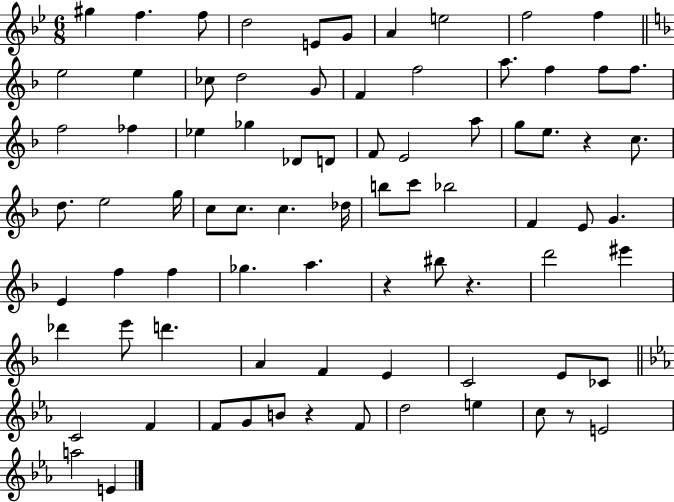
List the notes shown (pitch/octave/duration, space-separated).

G#5/q F5/q. F5/e D5/h E4/e G4/e A4/q E5/h F5/h F5/q E5/h E5/q Cb5/e D5/h G4/e F4/q F5/h A5/e. F5/q F5/e F5/e. F5/h Fb5/q Eb5/q Gb5/q Db4/e D4/e F4/e E4/h A5/e G5/e E5/e. R/q C5/e. D5/e. E5/h G5/s C5/e C5/e. C5/q. Db5/s B5/e C6/e Bb5/h F4/q E4/e G4/q. E4/q F5/q F5/q Gb5/q. A5/q. R/q B#5/e R/q. D6/h E#6/q Db6/q E6/e D6/q. A4/q F4/q E4/q C4/h E4/e Cb4/e C4/h F4/q F4/e G4/e B4/e R/q F4/e D5/h E5/q C5/e R/e E4/h A5/h E4/q